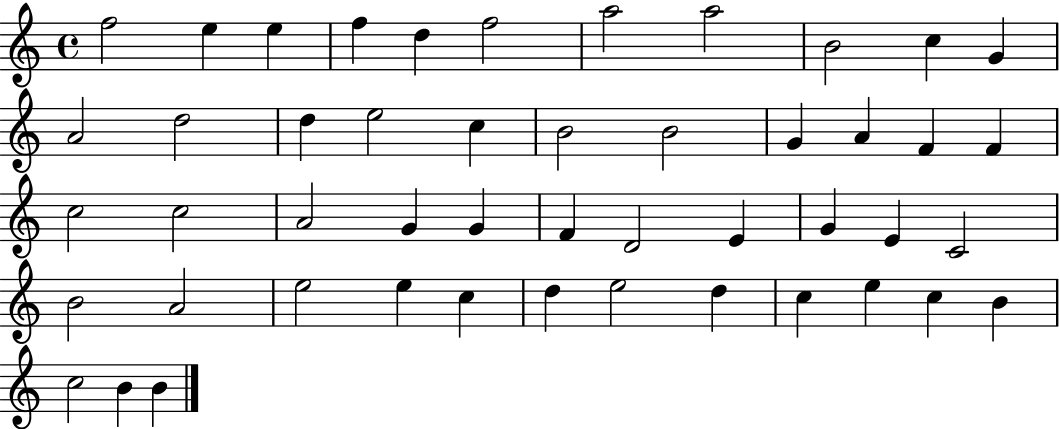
{
  \clef treble
  \time 4/4
  \defaultTimeSignature
  \key c \major
  f''2 e''4 e''4 | f''4 d''4 f''2 | a''2 a''2 | b'2 c''4 g'4 | \break a'2 d''2 | d''4 e''2 c''4 | b'2 b'2 | g'4 a'4 f'4 f'4 | \break c''2 c''2 | a'2 g'4 g'4 | f'4 d'2 e'4 | g'4 e'4 c'2 | \break b'2 a'2 | e''2 e''4 c''4 | d''4 e''2 d''4 | c''4 e''4 c''4 b'4 | \break c''2 b'4 b'4 | \bar "|."
}